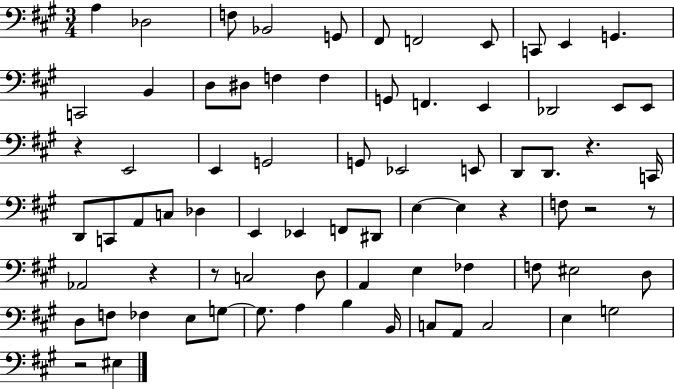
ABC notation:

X:1
T:
M:3/4
L:1/8
K:A clef=bass
A,2 _D,4 | =F, _B,,4 =G,, | F,, =F,,4 E,, | =C,, E,,2 =G,,3 |
=C,,4 B,,2 | D, ^D, =F,2 =F,2 | =G,, =F,,3 E,,2 | _D,,4 E,, E,, |
z2 E,,4 | E,,2 =G,,4 | =G,, _E,,4 =E,, | D,, D,,3/2 z3 =C,,/2 |
D,, =C,, A,, =C, _D,2 | E,,2 _E,,2 =F,, ^D,, | E,2- E,2 z2 | =F, z4 z |
_A,,4 z2 | z =C,4 D, | A,,2 E,2 _F,2 | =F, ^E,4 D, |
D, =F, _F,2 E, =G,- | =G,3/2 A,2 B,2 B,,/2 | =C, A,, =C,4 | E,2 =G,4 |
z4 ^E,2 |]